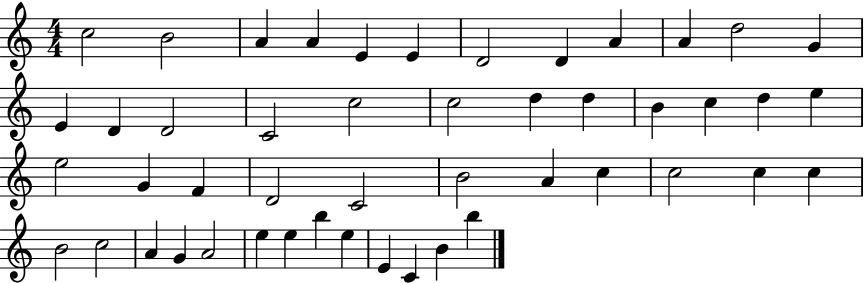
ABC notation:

X:1
T:
M:4/4
L:1/8
K:C
c4 B4 | A2 A2 E2 E2 | D4 D2 A2 | A2 d4 G2 |
E2 D2 D4 | C4 c4 | c4 d2 d2 | B2 c2 d2 e2 |
e4 G2 F2 | D4 C4 | B4 A2 c2 | c4 c2 c2 |
B4 c4 | A2 G2 A4 | e2 e2 b2 e2 | E2 C2 B2 b2 |]